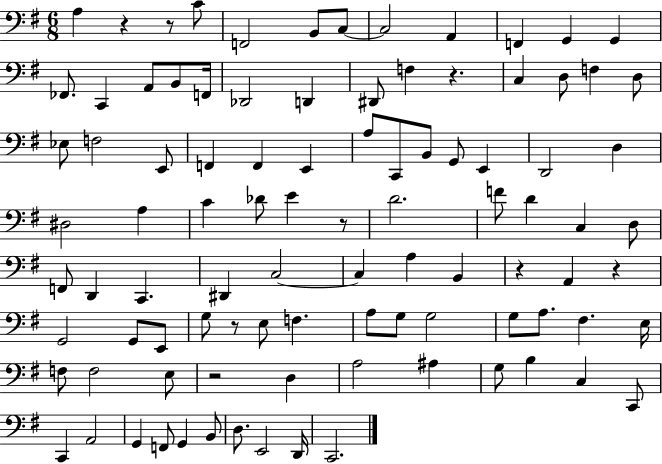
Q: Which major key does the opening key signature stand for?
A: G major